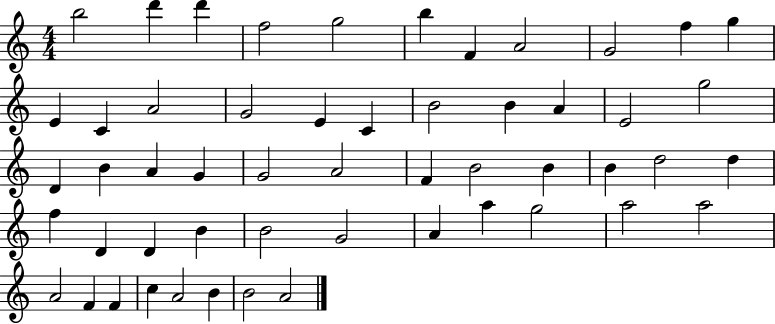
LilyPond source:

{
  \clef treble
  \numericTimeSignature
  \time 4/4
  \key c \major
  b''2 d'''4 d'''4 | f''2 g''2 | b''4 f'4 a'2 | g'2 f''4 g''4 | \break e'4 c'4 a'2 | g'2 e'4 c'4 | b'2 b'4 a'4 | e'2 g''2 | \break d'4 b'4 a'4 g'4 | g'2 a'2 | f'4 b'2 b'4 | b'4 d''2 d''4 | \break f''4 d'4 d'4 b'4 | b'2 g'2 | a'4 a''4 g''2 | a''2 a''2 | \break a'2 f'4 f'4 | c''4 a'2 b'4 | b'2 a'2 | \bar "|."
}